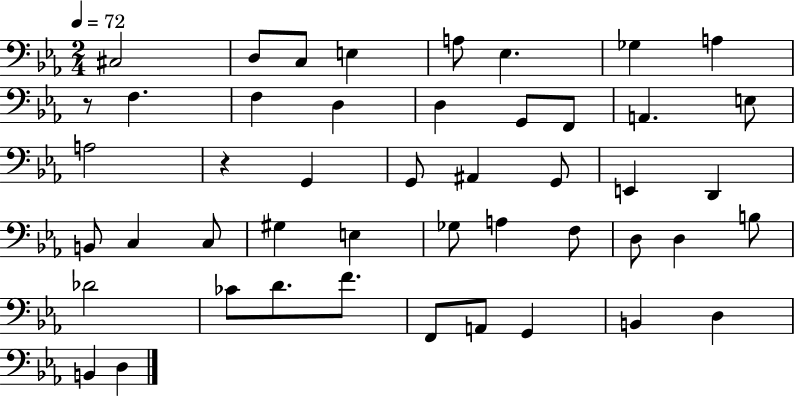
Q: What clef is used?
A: bass